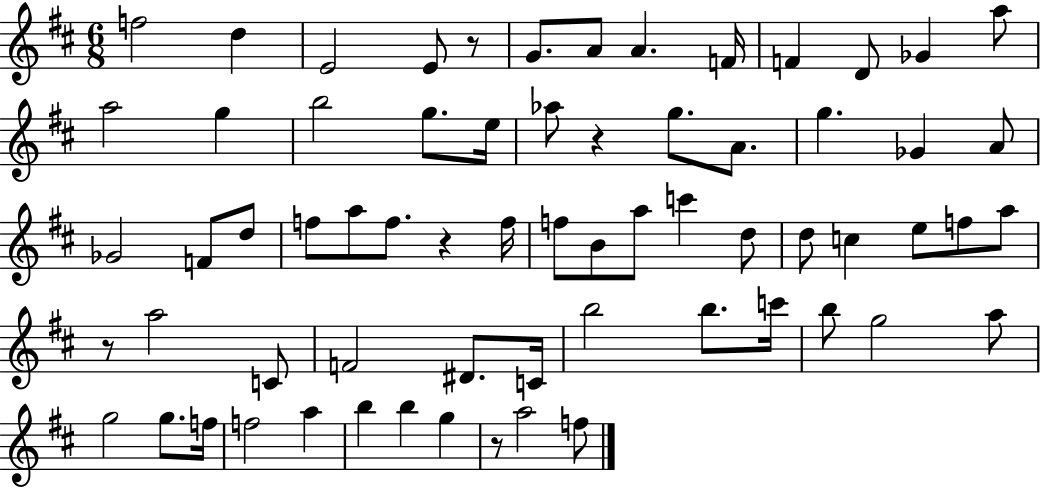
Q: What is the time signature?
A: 6/8